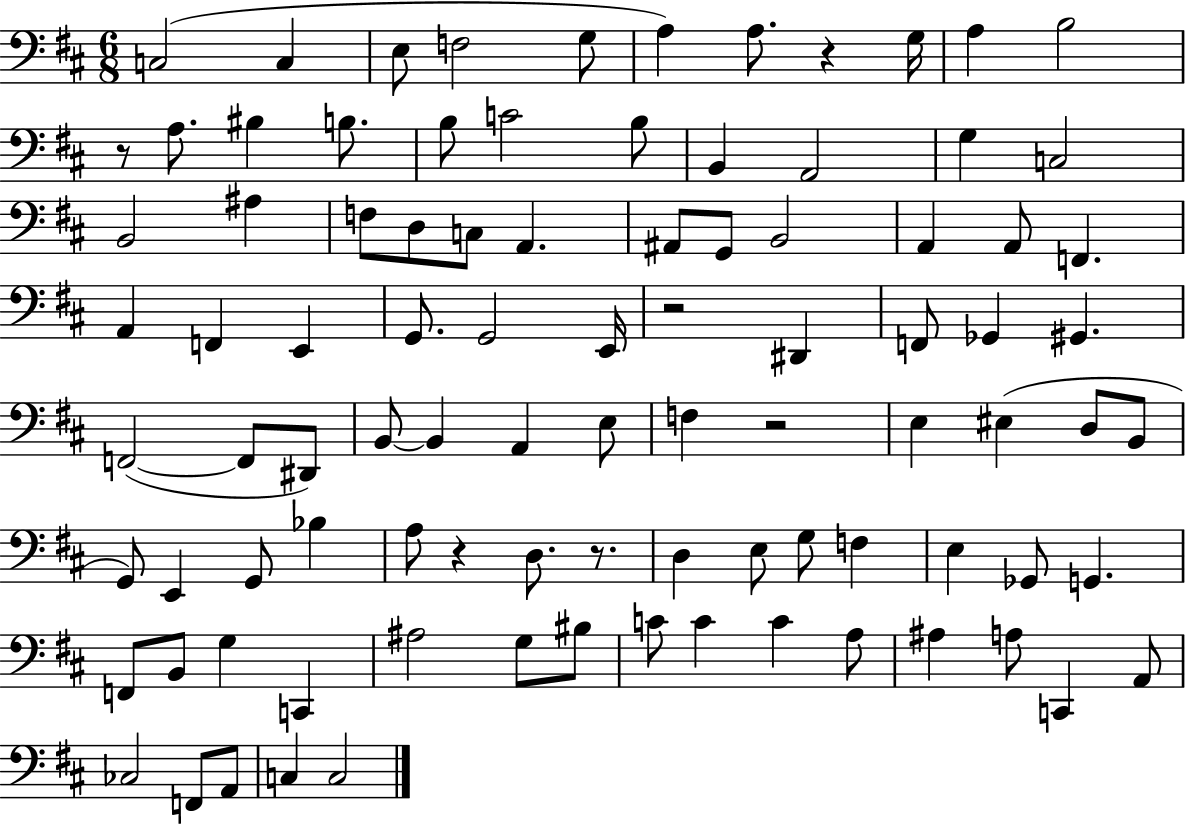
{
  \clef bass
  \numericTimeSignature
  \time 6/8
  \key d \major
  c2( c4 | e8 f2 g8 | a4) a8. r4 g16 | a4 b2 | \break r8 a8. bis4 b8. | b8 c'2 b8 | b,4 a,2 | g4 c2 | \break b,2 ais4 | f8 d8 c8 a,4. | ais,8 g,8 b,2 | a,4 a,8 f,4. | \break a,4 f,4 e,4 | g,8. g,2 e,16 | r2 dis,4 | f,8 ges,4 gis,4. | \break f,2~( f,8 dis,8) | b,8~ b,4 a,4 e8 | f4 r2 | e4 eis4( d8 b,8 | \break g,8) e,4 g,8 bes4 | a8 r4 d8. r8. | d4 e8 g8 f4 | e4 ges,8 g,4. | \break f,8 b,8 g4 c,4 | ais2 g8 bis8 | c'8 c'4 c'4 a8 | ais4 a8 c,4 a,8 | \break ces2 f,8 a,8 | c4 c2 | \bar "|."
}